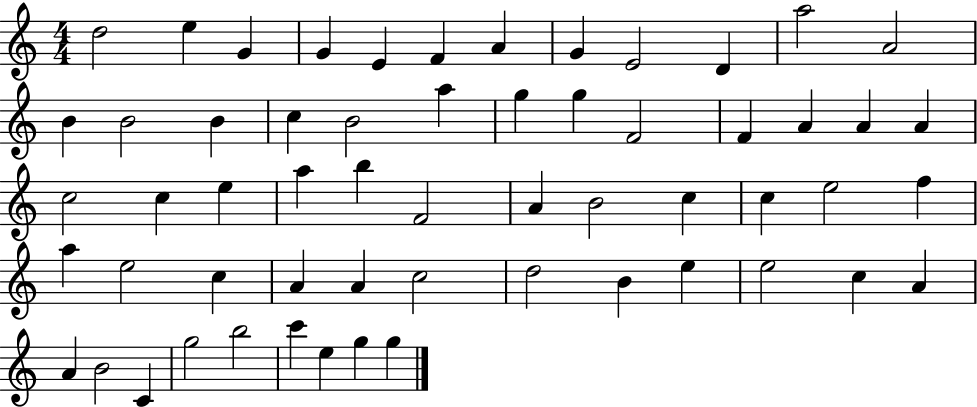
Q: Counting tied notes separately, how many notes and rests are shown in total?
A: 58